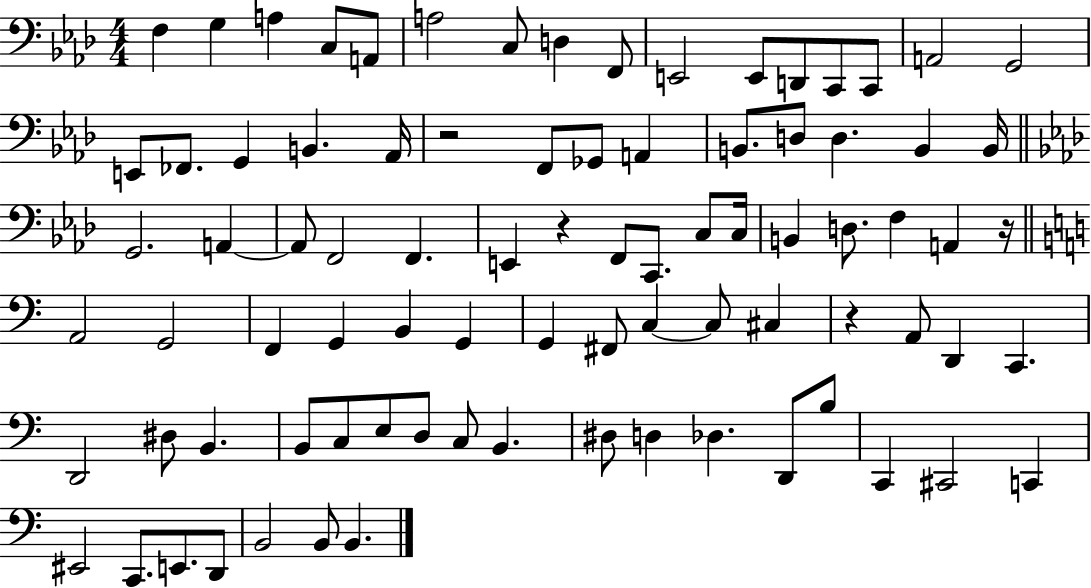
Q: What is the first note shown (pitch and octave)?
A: F3